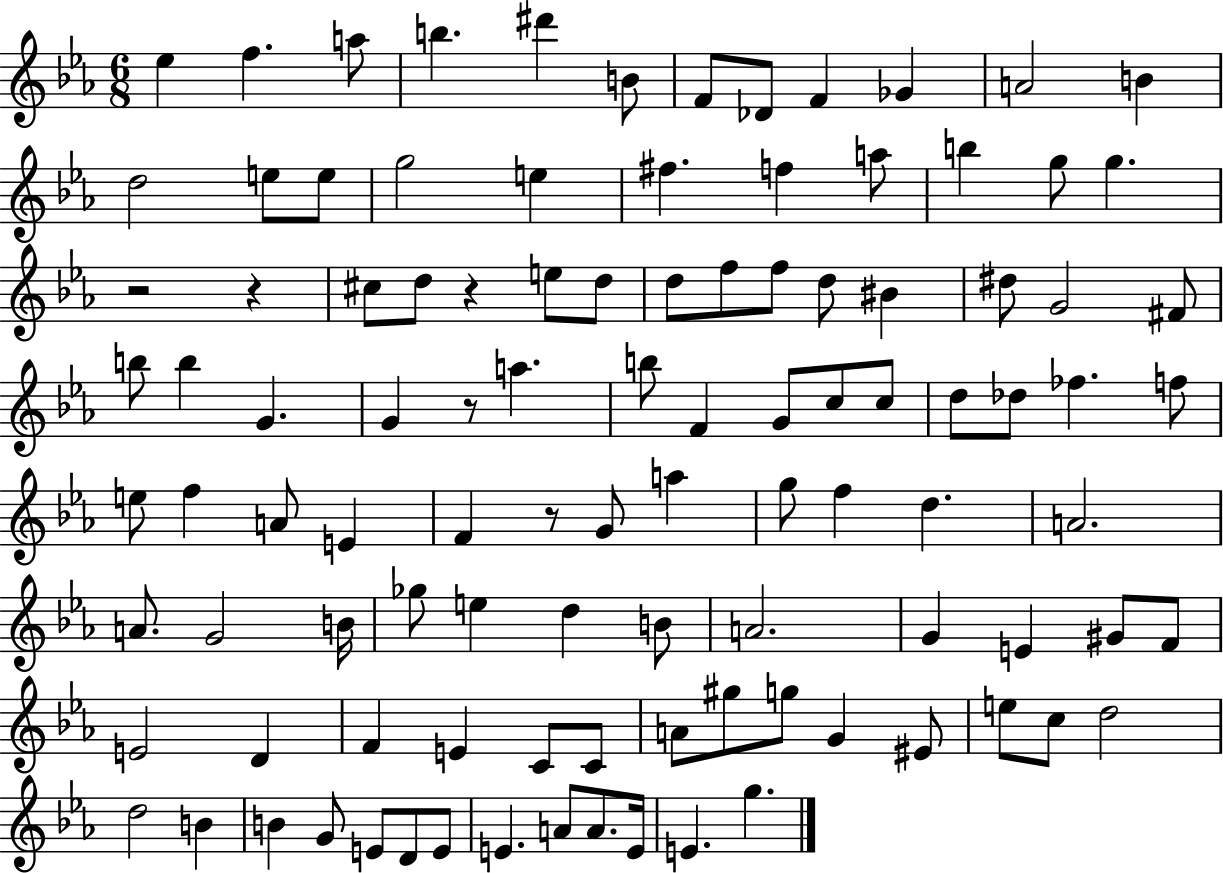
Eb5/q F5/q. A5/e B5/q. D#6/q B4/e F4/e Db4/e F4/q Gb4/q A4/h B4/q D5/h E5/e E5/e G5/h E5/q F#5/q. F5/q A5/e B5/q G5/e G5/q. R/h R/q C#5/e D5/e R/q E5/e D5/e D5/e F5/e F5/e D5/e B#4/q D#5/e G4/h F#4/e B5/e B5/q G4/q. G4/q R/e A5/q. B5/e F4/q G4/e C5/e C5/e D5/e Db5/e Fb5/q. F5/e E5/e F5/q A4/e E4/q F4/q R/e G4/e A5/q G5/e F5/q D5/q. A4/h. A4/e. G4/h B4/s Gb5/e E5/q D5/q B4/e A4/h. G4/q E4/q G#4/e F4/e E4/h D4/q F4/q E4/q C4/e C4/e A4/e G#5/e G5/e G4/q E#4/e E5/e C5/e D5/h D5/h B4/q B4/q G4/e E4/e D4/e E4/e E4/q. A4/e A4/e. E4/s E4/q. G5/q.